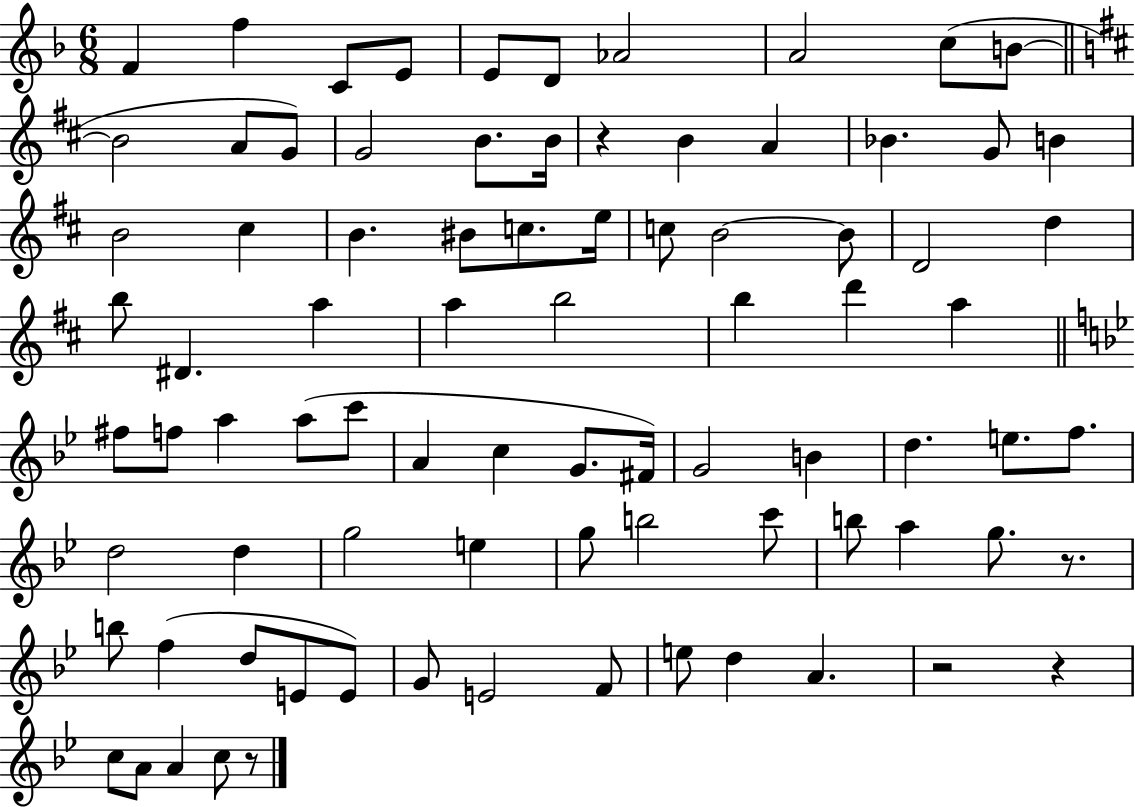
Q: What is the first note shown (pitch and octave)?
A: F4